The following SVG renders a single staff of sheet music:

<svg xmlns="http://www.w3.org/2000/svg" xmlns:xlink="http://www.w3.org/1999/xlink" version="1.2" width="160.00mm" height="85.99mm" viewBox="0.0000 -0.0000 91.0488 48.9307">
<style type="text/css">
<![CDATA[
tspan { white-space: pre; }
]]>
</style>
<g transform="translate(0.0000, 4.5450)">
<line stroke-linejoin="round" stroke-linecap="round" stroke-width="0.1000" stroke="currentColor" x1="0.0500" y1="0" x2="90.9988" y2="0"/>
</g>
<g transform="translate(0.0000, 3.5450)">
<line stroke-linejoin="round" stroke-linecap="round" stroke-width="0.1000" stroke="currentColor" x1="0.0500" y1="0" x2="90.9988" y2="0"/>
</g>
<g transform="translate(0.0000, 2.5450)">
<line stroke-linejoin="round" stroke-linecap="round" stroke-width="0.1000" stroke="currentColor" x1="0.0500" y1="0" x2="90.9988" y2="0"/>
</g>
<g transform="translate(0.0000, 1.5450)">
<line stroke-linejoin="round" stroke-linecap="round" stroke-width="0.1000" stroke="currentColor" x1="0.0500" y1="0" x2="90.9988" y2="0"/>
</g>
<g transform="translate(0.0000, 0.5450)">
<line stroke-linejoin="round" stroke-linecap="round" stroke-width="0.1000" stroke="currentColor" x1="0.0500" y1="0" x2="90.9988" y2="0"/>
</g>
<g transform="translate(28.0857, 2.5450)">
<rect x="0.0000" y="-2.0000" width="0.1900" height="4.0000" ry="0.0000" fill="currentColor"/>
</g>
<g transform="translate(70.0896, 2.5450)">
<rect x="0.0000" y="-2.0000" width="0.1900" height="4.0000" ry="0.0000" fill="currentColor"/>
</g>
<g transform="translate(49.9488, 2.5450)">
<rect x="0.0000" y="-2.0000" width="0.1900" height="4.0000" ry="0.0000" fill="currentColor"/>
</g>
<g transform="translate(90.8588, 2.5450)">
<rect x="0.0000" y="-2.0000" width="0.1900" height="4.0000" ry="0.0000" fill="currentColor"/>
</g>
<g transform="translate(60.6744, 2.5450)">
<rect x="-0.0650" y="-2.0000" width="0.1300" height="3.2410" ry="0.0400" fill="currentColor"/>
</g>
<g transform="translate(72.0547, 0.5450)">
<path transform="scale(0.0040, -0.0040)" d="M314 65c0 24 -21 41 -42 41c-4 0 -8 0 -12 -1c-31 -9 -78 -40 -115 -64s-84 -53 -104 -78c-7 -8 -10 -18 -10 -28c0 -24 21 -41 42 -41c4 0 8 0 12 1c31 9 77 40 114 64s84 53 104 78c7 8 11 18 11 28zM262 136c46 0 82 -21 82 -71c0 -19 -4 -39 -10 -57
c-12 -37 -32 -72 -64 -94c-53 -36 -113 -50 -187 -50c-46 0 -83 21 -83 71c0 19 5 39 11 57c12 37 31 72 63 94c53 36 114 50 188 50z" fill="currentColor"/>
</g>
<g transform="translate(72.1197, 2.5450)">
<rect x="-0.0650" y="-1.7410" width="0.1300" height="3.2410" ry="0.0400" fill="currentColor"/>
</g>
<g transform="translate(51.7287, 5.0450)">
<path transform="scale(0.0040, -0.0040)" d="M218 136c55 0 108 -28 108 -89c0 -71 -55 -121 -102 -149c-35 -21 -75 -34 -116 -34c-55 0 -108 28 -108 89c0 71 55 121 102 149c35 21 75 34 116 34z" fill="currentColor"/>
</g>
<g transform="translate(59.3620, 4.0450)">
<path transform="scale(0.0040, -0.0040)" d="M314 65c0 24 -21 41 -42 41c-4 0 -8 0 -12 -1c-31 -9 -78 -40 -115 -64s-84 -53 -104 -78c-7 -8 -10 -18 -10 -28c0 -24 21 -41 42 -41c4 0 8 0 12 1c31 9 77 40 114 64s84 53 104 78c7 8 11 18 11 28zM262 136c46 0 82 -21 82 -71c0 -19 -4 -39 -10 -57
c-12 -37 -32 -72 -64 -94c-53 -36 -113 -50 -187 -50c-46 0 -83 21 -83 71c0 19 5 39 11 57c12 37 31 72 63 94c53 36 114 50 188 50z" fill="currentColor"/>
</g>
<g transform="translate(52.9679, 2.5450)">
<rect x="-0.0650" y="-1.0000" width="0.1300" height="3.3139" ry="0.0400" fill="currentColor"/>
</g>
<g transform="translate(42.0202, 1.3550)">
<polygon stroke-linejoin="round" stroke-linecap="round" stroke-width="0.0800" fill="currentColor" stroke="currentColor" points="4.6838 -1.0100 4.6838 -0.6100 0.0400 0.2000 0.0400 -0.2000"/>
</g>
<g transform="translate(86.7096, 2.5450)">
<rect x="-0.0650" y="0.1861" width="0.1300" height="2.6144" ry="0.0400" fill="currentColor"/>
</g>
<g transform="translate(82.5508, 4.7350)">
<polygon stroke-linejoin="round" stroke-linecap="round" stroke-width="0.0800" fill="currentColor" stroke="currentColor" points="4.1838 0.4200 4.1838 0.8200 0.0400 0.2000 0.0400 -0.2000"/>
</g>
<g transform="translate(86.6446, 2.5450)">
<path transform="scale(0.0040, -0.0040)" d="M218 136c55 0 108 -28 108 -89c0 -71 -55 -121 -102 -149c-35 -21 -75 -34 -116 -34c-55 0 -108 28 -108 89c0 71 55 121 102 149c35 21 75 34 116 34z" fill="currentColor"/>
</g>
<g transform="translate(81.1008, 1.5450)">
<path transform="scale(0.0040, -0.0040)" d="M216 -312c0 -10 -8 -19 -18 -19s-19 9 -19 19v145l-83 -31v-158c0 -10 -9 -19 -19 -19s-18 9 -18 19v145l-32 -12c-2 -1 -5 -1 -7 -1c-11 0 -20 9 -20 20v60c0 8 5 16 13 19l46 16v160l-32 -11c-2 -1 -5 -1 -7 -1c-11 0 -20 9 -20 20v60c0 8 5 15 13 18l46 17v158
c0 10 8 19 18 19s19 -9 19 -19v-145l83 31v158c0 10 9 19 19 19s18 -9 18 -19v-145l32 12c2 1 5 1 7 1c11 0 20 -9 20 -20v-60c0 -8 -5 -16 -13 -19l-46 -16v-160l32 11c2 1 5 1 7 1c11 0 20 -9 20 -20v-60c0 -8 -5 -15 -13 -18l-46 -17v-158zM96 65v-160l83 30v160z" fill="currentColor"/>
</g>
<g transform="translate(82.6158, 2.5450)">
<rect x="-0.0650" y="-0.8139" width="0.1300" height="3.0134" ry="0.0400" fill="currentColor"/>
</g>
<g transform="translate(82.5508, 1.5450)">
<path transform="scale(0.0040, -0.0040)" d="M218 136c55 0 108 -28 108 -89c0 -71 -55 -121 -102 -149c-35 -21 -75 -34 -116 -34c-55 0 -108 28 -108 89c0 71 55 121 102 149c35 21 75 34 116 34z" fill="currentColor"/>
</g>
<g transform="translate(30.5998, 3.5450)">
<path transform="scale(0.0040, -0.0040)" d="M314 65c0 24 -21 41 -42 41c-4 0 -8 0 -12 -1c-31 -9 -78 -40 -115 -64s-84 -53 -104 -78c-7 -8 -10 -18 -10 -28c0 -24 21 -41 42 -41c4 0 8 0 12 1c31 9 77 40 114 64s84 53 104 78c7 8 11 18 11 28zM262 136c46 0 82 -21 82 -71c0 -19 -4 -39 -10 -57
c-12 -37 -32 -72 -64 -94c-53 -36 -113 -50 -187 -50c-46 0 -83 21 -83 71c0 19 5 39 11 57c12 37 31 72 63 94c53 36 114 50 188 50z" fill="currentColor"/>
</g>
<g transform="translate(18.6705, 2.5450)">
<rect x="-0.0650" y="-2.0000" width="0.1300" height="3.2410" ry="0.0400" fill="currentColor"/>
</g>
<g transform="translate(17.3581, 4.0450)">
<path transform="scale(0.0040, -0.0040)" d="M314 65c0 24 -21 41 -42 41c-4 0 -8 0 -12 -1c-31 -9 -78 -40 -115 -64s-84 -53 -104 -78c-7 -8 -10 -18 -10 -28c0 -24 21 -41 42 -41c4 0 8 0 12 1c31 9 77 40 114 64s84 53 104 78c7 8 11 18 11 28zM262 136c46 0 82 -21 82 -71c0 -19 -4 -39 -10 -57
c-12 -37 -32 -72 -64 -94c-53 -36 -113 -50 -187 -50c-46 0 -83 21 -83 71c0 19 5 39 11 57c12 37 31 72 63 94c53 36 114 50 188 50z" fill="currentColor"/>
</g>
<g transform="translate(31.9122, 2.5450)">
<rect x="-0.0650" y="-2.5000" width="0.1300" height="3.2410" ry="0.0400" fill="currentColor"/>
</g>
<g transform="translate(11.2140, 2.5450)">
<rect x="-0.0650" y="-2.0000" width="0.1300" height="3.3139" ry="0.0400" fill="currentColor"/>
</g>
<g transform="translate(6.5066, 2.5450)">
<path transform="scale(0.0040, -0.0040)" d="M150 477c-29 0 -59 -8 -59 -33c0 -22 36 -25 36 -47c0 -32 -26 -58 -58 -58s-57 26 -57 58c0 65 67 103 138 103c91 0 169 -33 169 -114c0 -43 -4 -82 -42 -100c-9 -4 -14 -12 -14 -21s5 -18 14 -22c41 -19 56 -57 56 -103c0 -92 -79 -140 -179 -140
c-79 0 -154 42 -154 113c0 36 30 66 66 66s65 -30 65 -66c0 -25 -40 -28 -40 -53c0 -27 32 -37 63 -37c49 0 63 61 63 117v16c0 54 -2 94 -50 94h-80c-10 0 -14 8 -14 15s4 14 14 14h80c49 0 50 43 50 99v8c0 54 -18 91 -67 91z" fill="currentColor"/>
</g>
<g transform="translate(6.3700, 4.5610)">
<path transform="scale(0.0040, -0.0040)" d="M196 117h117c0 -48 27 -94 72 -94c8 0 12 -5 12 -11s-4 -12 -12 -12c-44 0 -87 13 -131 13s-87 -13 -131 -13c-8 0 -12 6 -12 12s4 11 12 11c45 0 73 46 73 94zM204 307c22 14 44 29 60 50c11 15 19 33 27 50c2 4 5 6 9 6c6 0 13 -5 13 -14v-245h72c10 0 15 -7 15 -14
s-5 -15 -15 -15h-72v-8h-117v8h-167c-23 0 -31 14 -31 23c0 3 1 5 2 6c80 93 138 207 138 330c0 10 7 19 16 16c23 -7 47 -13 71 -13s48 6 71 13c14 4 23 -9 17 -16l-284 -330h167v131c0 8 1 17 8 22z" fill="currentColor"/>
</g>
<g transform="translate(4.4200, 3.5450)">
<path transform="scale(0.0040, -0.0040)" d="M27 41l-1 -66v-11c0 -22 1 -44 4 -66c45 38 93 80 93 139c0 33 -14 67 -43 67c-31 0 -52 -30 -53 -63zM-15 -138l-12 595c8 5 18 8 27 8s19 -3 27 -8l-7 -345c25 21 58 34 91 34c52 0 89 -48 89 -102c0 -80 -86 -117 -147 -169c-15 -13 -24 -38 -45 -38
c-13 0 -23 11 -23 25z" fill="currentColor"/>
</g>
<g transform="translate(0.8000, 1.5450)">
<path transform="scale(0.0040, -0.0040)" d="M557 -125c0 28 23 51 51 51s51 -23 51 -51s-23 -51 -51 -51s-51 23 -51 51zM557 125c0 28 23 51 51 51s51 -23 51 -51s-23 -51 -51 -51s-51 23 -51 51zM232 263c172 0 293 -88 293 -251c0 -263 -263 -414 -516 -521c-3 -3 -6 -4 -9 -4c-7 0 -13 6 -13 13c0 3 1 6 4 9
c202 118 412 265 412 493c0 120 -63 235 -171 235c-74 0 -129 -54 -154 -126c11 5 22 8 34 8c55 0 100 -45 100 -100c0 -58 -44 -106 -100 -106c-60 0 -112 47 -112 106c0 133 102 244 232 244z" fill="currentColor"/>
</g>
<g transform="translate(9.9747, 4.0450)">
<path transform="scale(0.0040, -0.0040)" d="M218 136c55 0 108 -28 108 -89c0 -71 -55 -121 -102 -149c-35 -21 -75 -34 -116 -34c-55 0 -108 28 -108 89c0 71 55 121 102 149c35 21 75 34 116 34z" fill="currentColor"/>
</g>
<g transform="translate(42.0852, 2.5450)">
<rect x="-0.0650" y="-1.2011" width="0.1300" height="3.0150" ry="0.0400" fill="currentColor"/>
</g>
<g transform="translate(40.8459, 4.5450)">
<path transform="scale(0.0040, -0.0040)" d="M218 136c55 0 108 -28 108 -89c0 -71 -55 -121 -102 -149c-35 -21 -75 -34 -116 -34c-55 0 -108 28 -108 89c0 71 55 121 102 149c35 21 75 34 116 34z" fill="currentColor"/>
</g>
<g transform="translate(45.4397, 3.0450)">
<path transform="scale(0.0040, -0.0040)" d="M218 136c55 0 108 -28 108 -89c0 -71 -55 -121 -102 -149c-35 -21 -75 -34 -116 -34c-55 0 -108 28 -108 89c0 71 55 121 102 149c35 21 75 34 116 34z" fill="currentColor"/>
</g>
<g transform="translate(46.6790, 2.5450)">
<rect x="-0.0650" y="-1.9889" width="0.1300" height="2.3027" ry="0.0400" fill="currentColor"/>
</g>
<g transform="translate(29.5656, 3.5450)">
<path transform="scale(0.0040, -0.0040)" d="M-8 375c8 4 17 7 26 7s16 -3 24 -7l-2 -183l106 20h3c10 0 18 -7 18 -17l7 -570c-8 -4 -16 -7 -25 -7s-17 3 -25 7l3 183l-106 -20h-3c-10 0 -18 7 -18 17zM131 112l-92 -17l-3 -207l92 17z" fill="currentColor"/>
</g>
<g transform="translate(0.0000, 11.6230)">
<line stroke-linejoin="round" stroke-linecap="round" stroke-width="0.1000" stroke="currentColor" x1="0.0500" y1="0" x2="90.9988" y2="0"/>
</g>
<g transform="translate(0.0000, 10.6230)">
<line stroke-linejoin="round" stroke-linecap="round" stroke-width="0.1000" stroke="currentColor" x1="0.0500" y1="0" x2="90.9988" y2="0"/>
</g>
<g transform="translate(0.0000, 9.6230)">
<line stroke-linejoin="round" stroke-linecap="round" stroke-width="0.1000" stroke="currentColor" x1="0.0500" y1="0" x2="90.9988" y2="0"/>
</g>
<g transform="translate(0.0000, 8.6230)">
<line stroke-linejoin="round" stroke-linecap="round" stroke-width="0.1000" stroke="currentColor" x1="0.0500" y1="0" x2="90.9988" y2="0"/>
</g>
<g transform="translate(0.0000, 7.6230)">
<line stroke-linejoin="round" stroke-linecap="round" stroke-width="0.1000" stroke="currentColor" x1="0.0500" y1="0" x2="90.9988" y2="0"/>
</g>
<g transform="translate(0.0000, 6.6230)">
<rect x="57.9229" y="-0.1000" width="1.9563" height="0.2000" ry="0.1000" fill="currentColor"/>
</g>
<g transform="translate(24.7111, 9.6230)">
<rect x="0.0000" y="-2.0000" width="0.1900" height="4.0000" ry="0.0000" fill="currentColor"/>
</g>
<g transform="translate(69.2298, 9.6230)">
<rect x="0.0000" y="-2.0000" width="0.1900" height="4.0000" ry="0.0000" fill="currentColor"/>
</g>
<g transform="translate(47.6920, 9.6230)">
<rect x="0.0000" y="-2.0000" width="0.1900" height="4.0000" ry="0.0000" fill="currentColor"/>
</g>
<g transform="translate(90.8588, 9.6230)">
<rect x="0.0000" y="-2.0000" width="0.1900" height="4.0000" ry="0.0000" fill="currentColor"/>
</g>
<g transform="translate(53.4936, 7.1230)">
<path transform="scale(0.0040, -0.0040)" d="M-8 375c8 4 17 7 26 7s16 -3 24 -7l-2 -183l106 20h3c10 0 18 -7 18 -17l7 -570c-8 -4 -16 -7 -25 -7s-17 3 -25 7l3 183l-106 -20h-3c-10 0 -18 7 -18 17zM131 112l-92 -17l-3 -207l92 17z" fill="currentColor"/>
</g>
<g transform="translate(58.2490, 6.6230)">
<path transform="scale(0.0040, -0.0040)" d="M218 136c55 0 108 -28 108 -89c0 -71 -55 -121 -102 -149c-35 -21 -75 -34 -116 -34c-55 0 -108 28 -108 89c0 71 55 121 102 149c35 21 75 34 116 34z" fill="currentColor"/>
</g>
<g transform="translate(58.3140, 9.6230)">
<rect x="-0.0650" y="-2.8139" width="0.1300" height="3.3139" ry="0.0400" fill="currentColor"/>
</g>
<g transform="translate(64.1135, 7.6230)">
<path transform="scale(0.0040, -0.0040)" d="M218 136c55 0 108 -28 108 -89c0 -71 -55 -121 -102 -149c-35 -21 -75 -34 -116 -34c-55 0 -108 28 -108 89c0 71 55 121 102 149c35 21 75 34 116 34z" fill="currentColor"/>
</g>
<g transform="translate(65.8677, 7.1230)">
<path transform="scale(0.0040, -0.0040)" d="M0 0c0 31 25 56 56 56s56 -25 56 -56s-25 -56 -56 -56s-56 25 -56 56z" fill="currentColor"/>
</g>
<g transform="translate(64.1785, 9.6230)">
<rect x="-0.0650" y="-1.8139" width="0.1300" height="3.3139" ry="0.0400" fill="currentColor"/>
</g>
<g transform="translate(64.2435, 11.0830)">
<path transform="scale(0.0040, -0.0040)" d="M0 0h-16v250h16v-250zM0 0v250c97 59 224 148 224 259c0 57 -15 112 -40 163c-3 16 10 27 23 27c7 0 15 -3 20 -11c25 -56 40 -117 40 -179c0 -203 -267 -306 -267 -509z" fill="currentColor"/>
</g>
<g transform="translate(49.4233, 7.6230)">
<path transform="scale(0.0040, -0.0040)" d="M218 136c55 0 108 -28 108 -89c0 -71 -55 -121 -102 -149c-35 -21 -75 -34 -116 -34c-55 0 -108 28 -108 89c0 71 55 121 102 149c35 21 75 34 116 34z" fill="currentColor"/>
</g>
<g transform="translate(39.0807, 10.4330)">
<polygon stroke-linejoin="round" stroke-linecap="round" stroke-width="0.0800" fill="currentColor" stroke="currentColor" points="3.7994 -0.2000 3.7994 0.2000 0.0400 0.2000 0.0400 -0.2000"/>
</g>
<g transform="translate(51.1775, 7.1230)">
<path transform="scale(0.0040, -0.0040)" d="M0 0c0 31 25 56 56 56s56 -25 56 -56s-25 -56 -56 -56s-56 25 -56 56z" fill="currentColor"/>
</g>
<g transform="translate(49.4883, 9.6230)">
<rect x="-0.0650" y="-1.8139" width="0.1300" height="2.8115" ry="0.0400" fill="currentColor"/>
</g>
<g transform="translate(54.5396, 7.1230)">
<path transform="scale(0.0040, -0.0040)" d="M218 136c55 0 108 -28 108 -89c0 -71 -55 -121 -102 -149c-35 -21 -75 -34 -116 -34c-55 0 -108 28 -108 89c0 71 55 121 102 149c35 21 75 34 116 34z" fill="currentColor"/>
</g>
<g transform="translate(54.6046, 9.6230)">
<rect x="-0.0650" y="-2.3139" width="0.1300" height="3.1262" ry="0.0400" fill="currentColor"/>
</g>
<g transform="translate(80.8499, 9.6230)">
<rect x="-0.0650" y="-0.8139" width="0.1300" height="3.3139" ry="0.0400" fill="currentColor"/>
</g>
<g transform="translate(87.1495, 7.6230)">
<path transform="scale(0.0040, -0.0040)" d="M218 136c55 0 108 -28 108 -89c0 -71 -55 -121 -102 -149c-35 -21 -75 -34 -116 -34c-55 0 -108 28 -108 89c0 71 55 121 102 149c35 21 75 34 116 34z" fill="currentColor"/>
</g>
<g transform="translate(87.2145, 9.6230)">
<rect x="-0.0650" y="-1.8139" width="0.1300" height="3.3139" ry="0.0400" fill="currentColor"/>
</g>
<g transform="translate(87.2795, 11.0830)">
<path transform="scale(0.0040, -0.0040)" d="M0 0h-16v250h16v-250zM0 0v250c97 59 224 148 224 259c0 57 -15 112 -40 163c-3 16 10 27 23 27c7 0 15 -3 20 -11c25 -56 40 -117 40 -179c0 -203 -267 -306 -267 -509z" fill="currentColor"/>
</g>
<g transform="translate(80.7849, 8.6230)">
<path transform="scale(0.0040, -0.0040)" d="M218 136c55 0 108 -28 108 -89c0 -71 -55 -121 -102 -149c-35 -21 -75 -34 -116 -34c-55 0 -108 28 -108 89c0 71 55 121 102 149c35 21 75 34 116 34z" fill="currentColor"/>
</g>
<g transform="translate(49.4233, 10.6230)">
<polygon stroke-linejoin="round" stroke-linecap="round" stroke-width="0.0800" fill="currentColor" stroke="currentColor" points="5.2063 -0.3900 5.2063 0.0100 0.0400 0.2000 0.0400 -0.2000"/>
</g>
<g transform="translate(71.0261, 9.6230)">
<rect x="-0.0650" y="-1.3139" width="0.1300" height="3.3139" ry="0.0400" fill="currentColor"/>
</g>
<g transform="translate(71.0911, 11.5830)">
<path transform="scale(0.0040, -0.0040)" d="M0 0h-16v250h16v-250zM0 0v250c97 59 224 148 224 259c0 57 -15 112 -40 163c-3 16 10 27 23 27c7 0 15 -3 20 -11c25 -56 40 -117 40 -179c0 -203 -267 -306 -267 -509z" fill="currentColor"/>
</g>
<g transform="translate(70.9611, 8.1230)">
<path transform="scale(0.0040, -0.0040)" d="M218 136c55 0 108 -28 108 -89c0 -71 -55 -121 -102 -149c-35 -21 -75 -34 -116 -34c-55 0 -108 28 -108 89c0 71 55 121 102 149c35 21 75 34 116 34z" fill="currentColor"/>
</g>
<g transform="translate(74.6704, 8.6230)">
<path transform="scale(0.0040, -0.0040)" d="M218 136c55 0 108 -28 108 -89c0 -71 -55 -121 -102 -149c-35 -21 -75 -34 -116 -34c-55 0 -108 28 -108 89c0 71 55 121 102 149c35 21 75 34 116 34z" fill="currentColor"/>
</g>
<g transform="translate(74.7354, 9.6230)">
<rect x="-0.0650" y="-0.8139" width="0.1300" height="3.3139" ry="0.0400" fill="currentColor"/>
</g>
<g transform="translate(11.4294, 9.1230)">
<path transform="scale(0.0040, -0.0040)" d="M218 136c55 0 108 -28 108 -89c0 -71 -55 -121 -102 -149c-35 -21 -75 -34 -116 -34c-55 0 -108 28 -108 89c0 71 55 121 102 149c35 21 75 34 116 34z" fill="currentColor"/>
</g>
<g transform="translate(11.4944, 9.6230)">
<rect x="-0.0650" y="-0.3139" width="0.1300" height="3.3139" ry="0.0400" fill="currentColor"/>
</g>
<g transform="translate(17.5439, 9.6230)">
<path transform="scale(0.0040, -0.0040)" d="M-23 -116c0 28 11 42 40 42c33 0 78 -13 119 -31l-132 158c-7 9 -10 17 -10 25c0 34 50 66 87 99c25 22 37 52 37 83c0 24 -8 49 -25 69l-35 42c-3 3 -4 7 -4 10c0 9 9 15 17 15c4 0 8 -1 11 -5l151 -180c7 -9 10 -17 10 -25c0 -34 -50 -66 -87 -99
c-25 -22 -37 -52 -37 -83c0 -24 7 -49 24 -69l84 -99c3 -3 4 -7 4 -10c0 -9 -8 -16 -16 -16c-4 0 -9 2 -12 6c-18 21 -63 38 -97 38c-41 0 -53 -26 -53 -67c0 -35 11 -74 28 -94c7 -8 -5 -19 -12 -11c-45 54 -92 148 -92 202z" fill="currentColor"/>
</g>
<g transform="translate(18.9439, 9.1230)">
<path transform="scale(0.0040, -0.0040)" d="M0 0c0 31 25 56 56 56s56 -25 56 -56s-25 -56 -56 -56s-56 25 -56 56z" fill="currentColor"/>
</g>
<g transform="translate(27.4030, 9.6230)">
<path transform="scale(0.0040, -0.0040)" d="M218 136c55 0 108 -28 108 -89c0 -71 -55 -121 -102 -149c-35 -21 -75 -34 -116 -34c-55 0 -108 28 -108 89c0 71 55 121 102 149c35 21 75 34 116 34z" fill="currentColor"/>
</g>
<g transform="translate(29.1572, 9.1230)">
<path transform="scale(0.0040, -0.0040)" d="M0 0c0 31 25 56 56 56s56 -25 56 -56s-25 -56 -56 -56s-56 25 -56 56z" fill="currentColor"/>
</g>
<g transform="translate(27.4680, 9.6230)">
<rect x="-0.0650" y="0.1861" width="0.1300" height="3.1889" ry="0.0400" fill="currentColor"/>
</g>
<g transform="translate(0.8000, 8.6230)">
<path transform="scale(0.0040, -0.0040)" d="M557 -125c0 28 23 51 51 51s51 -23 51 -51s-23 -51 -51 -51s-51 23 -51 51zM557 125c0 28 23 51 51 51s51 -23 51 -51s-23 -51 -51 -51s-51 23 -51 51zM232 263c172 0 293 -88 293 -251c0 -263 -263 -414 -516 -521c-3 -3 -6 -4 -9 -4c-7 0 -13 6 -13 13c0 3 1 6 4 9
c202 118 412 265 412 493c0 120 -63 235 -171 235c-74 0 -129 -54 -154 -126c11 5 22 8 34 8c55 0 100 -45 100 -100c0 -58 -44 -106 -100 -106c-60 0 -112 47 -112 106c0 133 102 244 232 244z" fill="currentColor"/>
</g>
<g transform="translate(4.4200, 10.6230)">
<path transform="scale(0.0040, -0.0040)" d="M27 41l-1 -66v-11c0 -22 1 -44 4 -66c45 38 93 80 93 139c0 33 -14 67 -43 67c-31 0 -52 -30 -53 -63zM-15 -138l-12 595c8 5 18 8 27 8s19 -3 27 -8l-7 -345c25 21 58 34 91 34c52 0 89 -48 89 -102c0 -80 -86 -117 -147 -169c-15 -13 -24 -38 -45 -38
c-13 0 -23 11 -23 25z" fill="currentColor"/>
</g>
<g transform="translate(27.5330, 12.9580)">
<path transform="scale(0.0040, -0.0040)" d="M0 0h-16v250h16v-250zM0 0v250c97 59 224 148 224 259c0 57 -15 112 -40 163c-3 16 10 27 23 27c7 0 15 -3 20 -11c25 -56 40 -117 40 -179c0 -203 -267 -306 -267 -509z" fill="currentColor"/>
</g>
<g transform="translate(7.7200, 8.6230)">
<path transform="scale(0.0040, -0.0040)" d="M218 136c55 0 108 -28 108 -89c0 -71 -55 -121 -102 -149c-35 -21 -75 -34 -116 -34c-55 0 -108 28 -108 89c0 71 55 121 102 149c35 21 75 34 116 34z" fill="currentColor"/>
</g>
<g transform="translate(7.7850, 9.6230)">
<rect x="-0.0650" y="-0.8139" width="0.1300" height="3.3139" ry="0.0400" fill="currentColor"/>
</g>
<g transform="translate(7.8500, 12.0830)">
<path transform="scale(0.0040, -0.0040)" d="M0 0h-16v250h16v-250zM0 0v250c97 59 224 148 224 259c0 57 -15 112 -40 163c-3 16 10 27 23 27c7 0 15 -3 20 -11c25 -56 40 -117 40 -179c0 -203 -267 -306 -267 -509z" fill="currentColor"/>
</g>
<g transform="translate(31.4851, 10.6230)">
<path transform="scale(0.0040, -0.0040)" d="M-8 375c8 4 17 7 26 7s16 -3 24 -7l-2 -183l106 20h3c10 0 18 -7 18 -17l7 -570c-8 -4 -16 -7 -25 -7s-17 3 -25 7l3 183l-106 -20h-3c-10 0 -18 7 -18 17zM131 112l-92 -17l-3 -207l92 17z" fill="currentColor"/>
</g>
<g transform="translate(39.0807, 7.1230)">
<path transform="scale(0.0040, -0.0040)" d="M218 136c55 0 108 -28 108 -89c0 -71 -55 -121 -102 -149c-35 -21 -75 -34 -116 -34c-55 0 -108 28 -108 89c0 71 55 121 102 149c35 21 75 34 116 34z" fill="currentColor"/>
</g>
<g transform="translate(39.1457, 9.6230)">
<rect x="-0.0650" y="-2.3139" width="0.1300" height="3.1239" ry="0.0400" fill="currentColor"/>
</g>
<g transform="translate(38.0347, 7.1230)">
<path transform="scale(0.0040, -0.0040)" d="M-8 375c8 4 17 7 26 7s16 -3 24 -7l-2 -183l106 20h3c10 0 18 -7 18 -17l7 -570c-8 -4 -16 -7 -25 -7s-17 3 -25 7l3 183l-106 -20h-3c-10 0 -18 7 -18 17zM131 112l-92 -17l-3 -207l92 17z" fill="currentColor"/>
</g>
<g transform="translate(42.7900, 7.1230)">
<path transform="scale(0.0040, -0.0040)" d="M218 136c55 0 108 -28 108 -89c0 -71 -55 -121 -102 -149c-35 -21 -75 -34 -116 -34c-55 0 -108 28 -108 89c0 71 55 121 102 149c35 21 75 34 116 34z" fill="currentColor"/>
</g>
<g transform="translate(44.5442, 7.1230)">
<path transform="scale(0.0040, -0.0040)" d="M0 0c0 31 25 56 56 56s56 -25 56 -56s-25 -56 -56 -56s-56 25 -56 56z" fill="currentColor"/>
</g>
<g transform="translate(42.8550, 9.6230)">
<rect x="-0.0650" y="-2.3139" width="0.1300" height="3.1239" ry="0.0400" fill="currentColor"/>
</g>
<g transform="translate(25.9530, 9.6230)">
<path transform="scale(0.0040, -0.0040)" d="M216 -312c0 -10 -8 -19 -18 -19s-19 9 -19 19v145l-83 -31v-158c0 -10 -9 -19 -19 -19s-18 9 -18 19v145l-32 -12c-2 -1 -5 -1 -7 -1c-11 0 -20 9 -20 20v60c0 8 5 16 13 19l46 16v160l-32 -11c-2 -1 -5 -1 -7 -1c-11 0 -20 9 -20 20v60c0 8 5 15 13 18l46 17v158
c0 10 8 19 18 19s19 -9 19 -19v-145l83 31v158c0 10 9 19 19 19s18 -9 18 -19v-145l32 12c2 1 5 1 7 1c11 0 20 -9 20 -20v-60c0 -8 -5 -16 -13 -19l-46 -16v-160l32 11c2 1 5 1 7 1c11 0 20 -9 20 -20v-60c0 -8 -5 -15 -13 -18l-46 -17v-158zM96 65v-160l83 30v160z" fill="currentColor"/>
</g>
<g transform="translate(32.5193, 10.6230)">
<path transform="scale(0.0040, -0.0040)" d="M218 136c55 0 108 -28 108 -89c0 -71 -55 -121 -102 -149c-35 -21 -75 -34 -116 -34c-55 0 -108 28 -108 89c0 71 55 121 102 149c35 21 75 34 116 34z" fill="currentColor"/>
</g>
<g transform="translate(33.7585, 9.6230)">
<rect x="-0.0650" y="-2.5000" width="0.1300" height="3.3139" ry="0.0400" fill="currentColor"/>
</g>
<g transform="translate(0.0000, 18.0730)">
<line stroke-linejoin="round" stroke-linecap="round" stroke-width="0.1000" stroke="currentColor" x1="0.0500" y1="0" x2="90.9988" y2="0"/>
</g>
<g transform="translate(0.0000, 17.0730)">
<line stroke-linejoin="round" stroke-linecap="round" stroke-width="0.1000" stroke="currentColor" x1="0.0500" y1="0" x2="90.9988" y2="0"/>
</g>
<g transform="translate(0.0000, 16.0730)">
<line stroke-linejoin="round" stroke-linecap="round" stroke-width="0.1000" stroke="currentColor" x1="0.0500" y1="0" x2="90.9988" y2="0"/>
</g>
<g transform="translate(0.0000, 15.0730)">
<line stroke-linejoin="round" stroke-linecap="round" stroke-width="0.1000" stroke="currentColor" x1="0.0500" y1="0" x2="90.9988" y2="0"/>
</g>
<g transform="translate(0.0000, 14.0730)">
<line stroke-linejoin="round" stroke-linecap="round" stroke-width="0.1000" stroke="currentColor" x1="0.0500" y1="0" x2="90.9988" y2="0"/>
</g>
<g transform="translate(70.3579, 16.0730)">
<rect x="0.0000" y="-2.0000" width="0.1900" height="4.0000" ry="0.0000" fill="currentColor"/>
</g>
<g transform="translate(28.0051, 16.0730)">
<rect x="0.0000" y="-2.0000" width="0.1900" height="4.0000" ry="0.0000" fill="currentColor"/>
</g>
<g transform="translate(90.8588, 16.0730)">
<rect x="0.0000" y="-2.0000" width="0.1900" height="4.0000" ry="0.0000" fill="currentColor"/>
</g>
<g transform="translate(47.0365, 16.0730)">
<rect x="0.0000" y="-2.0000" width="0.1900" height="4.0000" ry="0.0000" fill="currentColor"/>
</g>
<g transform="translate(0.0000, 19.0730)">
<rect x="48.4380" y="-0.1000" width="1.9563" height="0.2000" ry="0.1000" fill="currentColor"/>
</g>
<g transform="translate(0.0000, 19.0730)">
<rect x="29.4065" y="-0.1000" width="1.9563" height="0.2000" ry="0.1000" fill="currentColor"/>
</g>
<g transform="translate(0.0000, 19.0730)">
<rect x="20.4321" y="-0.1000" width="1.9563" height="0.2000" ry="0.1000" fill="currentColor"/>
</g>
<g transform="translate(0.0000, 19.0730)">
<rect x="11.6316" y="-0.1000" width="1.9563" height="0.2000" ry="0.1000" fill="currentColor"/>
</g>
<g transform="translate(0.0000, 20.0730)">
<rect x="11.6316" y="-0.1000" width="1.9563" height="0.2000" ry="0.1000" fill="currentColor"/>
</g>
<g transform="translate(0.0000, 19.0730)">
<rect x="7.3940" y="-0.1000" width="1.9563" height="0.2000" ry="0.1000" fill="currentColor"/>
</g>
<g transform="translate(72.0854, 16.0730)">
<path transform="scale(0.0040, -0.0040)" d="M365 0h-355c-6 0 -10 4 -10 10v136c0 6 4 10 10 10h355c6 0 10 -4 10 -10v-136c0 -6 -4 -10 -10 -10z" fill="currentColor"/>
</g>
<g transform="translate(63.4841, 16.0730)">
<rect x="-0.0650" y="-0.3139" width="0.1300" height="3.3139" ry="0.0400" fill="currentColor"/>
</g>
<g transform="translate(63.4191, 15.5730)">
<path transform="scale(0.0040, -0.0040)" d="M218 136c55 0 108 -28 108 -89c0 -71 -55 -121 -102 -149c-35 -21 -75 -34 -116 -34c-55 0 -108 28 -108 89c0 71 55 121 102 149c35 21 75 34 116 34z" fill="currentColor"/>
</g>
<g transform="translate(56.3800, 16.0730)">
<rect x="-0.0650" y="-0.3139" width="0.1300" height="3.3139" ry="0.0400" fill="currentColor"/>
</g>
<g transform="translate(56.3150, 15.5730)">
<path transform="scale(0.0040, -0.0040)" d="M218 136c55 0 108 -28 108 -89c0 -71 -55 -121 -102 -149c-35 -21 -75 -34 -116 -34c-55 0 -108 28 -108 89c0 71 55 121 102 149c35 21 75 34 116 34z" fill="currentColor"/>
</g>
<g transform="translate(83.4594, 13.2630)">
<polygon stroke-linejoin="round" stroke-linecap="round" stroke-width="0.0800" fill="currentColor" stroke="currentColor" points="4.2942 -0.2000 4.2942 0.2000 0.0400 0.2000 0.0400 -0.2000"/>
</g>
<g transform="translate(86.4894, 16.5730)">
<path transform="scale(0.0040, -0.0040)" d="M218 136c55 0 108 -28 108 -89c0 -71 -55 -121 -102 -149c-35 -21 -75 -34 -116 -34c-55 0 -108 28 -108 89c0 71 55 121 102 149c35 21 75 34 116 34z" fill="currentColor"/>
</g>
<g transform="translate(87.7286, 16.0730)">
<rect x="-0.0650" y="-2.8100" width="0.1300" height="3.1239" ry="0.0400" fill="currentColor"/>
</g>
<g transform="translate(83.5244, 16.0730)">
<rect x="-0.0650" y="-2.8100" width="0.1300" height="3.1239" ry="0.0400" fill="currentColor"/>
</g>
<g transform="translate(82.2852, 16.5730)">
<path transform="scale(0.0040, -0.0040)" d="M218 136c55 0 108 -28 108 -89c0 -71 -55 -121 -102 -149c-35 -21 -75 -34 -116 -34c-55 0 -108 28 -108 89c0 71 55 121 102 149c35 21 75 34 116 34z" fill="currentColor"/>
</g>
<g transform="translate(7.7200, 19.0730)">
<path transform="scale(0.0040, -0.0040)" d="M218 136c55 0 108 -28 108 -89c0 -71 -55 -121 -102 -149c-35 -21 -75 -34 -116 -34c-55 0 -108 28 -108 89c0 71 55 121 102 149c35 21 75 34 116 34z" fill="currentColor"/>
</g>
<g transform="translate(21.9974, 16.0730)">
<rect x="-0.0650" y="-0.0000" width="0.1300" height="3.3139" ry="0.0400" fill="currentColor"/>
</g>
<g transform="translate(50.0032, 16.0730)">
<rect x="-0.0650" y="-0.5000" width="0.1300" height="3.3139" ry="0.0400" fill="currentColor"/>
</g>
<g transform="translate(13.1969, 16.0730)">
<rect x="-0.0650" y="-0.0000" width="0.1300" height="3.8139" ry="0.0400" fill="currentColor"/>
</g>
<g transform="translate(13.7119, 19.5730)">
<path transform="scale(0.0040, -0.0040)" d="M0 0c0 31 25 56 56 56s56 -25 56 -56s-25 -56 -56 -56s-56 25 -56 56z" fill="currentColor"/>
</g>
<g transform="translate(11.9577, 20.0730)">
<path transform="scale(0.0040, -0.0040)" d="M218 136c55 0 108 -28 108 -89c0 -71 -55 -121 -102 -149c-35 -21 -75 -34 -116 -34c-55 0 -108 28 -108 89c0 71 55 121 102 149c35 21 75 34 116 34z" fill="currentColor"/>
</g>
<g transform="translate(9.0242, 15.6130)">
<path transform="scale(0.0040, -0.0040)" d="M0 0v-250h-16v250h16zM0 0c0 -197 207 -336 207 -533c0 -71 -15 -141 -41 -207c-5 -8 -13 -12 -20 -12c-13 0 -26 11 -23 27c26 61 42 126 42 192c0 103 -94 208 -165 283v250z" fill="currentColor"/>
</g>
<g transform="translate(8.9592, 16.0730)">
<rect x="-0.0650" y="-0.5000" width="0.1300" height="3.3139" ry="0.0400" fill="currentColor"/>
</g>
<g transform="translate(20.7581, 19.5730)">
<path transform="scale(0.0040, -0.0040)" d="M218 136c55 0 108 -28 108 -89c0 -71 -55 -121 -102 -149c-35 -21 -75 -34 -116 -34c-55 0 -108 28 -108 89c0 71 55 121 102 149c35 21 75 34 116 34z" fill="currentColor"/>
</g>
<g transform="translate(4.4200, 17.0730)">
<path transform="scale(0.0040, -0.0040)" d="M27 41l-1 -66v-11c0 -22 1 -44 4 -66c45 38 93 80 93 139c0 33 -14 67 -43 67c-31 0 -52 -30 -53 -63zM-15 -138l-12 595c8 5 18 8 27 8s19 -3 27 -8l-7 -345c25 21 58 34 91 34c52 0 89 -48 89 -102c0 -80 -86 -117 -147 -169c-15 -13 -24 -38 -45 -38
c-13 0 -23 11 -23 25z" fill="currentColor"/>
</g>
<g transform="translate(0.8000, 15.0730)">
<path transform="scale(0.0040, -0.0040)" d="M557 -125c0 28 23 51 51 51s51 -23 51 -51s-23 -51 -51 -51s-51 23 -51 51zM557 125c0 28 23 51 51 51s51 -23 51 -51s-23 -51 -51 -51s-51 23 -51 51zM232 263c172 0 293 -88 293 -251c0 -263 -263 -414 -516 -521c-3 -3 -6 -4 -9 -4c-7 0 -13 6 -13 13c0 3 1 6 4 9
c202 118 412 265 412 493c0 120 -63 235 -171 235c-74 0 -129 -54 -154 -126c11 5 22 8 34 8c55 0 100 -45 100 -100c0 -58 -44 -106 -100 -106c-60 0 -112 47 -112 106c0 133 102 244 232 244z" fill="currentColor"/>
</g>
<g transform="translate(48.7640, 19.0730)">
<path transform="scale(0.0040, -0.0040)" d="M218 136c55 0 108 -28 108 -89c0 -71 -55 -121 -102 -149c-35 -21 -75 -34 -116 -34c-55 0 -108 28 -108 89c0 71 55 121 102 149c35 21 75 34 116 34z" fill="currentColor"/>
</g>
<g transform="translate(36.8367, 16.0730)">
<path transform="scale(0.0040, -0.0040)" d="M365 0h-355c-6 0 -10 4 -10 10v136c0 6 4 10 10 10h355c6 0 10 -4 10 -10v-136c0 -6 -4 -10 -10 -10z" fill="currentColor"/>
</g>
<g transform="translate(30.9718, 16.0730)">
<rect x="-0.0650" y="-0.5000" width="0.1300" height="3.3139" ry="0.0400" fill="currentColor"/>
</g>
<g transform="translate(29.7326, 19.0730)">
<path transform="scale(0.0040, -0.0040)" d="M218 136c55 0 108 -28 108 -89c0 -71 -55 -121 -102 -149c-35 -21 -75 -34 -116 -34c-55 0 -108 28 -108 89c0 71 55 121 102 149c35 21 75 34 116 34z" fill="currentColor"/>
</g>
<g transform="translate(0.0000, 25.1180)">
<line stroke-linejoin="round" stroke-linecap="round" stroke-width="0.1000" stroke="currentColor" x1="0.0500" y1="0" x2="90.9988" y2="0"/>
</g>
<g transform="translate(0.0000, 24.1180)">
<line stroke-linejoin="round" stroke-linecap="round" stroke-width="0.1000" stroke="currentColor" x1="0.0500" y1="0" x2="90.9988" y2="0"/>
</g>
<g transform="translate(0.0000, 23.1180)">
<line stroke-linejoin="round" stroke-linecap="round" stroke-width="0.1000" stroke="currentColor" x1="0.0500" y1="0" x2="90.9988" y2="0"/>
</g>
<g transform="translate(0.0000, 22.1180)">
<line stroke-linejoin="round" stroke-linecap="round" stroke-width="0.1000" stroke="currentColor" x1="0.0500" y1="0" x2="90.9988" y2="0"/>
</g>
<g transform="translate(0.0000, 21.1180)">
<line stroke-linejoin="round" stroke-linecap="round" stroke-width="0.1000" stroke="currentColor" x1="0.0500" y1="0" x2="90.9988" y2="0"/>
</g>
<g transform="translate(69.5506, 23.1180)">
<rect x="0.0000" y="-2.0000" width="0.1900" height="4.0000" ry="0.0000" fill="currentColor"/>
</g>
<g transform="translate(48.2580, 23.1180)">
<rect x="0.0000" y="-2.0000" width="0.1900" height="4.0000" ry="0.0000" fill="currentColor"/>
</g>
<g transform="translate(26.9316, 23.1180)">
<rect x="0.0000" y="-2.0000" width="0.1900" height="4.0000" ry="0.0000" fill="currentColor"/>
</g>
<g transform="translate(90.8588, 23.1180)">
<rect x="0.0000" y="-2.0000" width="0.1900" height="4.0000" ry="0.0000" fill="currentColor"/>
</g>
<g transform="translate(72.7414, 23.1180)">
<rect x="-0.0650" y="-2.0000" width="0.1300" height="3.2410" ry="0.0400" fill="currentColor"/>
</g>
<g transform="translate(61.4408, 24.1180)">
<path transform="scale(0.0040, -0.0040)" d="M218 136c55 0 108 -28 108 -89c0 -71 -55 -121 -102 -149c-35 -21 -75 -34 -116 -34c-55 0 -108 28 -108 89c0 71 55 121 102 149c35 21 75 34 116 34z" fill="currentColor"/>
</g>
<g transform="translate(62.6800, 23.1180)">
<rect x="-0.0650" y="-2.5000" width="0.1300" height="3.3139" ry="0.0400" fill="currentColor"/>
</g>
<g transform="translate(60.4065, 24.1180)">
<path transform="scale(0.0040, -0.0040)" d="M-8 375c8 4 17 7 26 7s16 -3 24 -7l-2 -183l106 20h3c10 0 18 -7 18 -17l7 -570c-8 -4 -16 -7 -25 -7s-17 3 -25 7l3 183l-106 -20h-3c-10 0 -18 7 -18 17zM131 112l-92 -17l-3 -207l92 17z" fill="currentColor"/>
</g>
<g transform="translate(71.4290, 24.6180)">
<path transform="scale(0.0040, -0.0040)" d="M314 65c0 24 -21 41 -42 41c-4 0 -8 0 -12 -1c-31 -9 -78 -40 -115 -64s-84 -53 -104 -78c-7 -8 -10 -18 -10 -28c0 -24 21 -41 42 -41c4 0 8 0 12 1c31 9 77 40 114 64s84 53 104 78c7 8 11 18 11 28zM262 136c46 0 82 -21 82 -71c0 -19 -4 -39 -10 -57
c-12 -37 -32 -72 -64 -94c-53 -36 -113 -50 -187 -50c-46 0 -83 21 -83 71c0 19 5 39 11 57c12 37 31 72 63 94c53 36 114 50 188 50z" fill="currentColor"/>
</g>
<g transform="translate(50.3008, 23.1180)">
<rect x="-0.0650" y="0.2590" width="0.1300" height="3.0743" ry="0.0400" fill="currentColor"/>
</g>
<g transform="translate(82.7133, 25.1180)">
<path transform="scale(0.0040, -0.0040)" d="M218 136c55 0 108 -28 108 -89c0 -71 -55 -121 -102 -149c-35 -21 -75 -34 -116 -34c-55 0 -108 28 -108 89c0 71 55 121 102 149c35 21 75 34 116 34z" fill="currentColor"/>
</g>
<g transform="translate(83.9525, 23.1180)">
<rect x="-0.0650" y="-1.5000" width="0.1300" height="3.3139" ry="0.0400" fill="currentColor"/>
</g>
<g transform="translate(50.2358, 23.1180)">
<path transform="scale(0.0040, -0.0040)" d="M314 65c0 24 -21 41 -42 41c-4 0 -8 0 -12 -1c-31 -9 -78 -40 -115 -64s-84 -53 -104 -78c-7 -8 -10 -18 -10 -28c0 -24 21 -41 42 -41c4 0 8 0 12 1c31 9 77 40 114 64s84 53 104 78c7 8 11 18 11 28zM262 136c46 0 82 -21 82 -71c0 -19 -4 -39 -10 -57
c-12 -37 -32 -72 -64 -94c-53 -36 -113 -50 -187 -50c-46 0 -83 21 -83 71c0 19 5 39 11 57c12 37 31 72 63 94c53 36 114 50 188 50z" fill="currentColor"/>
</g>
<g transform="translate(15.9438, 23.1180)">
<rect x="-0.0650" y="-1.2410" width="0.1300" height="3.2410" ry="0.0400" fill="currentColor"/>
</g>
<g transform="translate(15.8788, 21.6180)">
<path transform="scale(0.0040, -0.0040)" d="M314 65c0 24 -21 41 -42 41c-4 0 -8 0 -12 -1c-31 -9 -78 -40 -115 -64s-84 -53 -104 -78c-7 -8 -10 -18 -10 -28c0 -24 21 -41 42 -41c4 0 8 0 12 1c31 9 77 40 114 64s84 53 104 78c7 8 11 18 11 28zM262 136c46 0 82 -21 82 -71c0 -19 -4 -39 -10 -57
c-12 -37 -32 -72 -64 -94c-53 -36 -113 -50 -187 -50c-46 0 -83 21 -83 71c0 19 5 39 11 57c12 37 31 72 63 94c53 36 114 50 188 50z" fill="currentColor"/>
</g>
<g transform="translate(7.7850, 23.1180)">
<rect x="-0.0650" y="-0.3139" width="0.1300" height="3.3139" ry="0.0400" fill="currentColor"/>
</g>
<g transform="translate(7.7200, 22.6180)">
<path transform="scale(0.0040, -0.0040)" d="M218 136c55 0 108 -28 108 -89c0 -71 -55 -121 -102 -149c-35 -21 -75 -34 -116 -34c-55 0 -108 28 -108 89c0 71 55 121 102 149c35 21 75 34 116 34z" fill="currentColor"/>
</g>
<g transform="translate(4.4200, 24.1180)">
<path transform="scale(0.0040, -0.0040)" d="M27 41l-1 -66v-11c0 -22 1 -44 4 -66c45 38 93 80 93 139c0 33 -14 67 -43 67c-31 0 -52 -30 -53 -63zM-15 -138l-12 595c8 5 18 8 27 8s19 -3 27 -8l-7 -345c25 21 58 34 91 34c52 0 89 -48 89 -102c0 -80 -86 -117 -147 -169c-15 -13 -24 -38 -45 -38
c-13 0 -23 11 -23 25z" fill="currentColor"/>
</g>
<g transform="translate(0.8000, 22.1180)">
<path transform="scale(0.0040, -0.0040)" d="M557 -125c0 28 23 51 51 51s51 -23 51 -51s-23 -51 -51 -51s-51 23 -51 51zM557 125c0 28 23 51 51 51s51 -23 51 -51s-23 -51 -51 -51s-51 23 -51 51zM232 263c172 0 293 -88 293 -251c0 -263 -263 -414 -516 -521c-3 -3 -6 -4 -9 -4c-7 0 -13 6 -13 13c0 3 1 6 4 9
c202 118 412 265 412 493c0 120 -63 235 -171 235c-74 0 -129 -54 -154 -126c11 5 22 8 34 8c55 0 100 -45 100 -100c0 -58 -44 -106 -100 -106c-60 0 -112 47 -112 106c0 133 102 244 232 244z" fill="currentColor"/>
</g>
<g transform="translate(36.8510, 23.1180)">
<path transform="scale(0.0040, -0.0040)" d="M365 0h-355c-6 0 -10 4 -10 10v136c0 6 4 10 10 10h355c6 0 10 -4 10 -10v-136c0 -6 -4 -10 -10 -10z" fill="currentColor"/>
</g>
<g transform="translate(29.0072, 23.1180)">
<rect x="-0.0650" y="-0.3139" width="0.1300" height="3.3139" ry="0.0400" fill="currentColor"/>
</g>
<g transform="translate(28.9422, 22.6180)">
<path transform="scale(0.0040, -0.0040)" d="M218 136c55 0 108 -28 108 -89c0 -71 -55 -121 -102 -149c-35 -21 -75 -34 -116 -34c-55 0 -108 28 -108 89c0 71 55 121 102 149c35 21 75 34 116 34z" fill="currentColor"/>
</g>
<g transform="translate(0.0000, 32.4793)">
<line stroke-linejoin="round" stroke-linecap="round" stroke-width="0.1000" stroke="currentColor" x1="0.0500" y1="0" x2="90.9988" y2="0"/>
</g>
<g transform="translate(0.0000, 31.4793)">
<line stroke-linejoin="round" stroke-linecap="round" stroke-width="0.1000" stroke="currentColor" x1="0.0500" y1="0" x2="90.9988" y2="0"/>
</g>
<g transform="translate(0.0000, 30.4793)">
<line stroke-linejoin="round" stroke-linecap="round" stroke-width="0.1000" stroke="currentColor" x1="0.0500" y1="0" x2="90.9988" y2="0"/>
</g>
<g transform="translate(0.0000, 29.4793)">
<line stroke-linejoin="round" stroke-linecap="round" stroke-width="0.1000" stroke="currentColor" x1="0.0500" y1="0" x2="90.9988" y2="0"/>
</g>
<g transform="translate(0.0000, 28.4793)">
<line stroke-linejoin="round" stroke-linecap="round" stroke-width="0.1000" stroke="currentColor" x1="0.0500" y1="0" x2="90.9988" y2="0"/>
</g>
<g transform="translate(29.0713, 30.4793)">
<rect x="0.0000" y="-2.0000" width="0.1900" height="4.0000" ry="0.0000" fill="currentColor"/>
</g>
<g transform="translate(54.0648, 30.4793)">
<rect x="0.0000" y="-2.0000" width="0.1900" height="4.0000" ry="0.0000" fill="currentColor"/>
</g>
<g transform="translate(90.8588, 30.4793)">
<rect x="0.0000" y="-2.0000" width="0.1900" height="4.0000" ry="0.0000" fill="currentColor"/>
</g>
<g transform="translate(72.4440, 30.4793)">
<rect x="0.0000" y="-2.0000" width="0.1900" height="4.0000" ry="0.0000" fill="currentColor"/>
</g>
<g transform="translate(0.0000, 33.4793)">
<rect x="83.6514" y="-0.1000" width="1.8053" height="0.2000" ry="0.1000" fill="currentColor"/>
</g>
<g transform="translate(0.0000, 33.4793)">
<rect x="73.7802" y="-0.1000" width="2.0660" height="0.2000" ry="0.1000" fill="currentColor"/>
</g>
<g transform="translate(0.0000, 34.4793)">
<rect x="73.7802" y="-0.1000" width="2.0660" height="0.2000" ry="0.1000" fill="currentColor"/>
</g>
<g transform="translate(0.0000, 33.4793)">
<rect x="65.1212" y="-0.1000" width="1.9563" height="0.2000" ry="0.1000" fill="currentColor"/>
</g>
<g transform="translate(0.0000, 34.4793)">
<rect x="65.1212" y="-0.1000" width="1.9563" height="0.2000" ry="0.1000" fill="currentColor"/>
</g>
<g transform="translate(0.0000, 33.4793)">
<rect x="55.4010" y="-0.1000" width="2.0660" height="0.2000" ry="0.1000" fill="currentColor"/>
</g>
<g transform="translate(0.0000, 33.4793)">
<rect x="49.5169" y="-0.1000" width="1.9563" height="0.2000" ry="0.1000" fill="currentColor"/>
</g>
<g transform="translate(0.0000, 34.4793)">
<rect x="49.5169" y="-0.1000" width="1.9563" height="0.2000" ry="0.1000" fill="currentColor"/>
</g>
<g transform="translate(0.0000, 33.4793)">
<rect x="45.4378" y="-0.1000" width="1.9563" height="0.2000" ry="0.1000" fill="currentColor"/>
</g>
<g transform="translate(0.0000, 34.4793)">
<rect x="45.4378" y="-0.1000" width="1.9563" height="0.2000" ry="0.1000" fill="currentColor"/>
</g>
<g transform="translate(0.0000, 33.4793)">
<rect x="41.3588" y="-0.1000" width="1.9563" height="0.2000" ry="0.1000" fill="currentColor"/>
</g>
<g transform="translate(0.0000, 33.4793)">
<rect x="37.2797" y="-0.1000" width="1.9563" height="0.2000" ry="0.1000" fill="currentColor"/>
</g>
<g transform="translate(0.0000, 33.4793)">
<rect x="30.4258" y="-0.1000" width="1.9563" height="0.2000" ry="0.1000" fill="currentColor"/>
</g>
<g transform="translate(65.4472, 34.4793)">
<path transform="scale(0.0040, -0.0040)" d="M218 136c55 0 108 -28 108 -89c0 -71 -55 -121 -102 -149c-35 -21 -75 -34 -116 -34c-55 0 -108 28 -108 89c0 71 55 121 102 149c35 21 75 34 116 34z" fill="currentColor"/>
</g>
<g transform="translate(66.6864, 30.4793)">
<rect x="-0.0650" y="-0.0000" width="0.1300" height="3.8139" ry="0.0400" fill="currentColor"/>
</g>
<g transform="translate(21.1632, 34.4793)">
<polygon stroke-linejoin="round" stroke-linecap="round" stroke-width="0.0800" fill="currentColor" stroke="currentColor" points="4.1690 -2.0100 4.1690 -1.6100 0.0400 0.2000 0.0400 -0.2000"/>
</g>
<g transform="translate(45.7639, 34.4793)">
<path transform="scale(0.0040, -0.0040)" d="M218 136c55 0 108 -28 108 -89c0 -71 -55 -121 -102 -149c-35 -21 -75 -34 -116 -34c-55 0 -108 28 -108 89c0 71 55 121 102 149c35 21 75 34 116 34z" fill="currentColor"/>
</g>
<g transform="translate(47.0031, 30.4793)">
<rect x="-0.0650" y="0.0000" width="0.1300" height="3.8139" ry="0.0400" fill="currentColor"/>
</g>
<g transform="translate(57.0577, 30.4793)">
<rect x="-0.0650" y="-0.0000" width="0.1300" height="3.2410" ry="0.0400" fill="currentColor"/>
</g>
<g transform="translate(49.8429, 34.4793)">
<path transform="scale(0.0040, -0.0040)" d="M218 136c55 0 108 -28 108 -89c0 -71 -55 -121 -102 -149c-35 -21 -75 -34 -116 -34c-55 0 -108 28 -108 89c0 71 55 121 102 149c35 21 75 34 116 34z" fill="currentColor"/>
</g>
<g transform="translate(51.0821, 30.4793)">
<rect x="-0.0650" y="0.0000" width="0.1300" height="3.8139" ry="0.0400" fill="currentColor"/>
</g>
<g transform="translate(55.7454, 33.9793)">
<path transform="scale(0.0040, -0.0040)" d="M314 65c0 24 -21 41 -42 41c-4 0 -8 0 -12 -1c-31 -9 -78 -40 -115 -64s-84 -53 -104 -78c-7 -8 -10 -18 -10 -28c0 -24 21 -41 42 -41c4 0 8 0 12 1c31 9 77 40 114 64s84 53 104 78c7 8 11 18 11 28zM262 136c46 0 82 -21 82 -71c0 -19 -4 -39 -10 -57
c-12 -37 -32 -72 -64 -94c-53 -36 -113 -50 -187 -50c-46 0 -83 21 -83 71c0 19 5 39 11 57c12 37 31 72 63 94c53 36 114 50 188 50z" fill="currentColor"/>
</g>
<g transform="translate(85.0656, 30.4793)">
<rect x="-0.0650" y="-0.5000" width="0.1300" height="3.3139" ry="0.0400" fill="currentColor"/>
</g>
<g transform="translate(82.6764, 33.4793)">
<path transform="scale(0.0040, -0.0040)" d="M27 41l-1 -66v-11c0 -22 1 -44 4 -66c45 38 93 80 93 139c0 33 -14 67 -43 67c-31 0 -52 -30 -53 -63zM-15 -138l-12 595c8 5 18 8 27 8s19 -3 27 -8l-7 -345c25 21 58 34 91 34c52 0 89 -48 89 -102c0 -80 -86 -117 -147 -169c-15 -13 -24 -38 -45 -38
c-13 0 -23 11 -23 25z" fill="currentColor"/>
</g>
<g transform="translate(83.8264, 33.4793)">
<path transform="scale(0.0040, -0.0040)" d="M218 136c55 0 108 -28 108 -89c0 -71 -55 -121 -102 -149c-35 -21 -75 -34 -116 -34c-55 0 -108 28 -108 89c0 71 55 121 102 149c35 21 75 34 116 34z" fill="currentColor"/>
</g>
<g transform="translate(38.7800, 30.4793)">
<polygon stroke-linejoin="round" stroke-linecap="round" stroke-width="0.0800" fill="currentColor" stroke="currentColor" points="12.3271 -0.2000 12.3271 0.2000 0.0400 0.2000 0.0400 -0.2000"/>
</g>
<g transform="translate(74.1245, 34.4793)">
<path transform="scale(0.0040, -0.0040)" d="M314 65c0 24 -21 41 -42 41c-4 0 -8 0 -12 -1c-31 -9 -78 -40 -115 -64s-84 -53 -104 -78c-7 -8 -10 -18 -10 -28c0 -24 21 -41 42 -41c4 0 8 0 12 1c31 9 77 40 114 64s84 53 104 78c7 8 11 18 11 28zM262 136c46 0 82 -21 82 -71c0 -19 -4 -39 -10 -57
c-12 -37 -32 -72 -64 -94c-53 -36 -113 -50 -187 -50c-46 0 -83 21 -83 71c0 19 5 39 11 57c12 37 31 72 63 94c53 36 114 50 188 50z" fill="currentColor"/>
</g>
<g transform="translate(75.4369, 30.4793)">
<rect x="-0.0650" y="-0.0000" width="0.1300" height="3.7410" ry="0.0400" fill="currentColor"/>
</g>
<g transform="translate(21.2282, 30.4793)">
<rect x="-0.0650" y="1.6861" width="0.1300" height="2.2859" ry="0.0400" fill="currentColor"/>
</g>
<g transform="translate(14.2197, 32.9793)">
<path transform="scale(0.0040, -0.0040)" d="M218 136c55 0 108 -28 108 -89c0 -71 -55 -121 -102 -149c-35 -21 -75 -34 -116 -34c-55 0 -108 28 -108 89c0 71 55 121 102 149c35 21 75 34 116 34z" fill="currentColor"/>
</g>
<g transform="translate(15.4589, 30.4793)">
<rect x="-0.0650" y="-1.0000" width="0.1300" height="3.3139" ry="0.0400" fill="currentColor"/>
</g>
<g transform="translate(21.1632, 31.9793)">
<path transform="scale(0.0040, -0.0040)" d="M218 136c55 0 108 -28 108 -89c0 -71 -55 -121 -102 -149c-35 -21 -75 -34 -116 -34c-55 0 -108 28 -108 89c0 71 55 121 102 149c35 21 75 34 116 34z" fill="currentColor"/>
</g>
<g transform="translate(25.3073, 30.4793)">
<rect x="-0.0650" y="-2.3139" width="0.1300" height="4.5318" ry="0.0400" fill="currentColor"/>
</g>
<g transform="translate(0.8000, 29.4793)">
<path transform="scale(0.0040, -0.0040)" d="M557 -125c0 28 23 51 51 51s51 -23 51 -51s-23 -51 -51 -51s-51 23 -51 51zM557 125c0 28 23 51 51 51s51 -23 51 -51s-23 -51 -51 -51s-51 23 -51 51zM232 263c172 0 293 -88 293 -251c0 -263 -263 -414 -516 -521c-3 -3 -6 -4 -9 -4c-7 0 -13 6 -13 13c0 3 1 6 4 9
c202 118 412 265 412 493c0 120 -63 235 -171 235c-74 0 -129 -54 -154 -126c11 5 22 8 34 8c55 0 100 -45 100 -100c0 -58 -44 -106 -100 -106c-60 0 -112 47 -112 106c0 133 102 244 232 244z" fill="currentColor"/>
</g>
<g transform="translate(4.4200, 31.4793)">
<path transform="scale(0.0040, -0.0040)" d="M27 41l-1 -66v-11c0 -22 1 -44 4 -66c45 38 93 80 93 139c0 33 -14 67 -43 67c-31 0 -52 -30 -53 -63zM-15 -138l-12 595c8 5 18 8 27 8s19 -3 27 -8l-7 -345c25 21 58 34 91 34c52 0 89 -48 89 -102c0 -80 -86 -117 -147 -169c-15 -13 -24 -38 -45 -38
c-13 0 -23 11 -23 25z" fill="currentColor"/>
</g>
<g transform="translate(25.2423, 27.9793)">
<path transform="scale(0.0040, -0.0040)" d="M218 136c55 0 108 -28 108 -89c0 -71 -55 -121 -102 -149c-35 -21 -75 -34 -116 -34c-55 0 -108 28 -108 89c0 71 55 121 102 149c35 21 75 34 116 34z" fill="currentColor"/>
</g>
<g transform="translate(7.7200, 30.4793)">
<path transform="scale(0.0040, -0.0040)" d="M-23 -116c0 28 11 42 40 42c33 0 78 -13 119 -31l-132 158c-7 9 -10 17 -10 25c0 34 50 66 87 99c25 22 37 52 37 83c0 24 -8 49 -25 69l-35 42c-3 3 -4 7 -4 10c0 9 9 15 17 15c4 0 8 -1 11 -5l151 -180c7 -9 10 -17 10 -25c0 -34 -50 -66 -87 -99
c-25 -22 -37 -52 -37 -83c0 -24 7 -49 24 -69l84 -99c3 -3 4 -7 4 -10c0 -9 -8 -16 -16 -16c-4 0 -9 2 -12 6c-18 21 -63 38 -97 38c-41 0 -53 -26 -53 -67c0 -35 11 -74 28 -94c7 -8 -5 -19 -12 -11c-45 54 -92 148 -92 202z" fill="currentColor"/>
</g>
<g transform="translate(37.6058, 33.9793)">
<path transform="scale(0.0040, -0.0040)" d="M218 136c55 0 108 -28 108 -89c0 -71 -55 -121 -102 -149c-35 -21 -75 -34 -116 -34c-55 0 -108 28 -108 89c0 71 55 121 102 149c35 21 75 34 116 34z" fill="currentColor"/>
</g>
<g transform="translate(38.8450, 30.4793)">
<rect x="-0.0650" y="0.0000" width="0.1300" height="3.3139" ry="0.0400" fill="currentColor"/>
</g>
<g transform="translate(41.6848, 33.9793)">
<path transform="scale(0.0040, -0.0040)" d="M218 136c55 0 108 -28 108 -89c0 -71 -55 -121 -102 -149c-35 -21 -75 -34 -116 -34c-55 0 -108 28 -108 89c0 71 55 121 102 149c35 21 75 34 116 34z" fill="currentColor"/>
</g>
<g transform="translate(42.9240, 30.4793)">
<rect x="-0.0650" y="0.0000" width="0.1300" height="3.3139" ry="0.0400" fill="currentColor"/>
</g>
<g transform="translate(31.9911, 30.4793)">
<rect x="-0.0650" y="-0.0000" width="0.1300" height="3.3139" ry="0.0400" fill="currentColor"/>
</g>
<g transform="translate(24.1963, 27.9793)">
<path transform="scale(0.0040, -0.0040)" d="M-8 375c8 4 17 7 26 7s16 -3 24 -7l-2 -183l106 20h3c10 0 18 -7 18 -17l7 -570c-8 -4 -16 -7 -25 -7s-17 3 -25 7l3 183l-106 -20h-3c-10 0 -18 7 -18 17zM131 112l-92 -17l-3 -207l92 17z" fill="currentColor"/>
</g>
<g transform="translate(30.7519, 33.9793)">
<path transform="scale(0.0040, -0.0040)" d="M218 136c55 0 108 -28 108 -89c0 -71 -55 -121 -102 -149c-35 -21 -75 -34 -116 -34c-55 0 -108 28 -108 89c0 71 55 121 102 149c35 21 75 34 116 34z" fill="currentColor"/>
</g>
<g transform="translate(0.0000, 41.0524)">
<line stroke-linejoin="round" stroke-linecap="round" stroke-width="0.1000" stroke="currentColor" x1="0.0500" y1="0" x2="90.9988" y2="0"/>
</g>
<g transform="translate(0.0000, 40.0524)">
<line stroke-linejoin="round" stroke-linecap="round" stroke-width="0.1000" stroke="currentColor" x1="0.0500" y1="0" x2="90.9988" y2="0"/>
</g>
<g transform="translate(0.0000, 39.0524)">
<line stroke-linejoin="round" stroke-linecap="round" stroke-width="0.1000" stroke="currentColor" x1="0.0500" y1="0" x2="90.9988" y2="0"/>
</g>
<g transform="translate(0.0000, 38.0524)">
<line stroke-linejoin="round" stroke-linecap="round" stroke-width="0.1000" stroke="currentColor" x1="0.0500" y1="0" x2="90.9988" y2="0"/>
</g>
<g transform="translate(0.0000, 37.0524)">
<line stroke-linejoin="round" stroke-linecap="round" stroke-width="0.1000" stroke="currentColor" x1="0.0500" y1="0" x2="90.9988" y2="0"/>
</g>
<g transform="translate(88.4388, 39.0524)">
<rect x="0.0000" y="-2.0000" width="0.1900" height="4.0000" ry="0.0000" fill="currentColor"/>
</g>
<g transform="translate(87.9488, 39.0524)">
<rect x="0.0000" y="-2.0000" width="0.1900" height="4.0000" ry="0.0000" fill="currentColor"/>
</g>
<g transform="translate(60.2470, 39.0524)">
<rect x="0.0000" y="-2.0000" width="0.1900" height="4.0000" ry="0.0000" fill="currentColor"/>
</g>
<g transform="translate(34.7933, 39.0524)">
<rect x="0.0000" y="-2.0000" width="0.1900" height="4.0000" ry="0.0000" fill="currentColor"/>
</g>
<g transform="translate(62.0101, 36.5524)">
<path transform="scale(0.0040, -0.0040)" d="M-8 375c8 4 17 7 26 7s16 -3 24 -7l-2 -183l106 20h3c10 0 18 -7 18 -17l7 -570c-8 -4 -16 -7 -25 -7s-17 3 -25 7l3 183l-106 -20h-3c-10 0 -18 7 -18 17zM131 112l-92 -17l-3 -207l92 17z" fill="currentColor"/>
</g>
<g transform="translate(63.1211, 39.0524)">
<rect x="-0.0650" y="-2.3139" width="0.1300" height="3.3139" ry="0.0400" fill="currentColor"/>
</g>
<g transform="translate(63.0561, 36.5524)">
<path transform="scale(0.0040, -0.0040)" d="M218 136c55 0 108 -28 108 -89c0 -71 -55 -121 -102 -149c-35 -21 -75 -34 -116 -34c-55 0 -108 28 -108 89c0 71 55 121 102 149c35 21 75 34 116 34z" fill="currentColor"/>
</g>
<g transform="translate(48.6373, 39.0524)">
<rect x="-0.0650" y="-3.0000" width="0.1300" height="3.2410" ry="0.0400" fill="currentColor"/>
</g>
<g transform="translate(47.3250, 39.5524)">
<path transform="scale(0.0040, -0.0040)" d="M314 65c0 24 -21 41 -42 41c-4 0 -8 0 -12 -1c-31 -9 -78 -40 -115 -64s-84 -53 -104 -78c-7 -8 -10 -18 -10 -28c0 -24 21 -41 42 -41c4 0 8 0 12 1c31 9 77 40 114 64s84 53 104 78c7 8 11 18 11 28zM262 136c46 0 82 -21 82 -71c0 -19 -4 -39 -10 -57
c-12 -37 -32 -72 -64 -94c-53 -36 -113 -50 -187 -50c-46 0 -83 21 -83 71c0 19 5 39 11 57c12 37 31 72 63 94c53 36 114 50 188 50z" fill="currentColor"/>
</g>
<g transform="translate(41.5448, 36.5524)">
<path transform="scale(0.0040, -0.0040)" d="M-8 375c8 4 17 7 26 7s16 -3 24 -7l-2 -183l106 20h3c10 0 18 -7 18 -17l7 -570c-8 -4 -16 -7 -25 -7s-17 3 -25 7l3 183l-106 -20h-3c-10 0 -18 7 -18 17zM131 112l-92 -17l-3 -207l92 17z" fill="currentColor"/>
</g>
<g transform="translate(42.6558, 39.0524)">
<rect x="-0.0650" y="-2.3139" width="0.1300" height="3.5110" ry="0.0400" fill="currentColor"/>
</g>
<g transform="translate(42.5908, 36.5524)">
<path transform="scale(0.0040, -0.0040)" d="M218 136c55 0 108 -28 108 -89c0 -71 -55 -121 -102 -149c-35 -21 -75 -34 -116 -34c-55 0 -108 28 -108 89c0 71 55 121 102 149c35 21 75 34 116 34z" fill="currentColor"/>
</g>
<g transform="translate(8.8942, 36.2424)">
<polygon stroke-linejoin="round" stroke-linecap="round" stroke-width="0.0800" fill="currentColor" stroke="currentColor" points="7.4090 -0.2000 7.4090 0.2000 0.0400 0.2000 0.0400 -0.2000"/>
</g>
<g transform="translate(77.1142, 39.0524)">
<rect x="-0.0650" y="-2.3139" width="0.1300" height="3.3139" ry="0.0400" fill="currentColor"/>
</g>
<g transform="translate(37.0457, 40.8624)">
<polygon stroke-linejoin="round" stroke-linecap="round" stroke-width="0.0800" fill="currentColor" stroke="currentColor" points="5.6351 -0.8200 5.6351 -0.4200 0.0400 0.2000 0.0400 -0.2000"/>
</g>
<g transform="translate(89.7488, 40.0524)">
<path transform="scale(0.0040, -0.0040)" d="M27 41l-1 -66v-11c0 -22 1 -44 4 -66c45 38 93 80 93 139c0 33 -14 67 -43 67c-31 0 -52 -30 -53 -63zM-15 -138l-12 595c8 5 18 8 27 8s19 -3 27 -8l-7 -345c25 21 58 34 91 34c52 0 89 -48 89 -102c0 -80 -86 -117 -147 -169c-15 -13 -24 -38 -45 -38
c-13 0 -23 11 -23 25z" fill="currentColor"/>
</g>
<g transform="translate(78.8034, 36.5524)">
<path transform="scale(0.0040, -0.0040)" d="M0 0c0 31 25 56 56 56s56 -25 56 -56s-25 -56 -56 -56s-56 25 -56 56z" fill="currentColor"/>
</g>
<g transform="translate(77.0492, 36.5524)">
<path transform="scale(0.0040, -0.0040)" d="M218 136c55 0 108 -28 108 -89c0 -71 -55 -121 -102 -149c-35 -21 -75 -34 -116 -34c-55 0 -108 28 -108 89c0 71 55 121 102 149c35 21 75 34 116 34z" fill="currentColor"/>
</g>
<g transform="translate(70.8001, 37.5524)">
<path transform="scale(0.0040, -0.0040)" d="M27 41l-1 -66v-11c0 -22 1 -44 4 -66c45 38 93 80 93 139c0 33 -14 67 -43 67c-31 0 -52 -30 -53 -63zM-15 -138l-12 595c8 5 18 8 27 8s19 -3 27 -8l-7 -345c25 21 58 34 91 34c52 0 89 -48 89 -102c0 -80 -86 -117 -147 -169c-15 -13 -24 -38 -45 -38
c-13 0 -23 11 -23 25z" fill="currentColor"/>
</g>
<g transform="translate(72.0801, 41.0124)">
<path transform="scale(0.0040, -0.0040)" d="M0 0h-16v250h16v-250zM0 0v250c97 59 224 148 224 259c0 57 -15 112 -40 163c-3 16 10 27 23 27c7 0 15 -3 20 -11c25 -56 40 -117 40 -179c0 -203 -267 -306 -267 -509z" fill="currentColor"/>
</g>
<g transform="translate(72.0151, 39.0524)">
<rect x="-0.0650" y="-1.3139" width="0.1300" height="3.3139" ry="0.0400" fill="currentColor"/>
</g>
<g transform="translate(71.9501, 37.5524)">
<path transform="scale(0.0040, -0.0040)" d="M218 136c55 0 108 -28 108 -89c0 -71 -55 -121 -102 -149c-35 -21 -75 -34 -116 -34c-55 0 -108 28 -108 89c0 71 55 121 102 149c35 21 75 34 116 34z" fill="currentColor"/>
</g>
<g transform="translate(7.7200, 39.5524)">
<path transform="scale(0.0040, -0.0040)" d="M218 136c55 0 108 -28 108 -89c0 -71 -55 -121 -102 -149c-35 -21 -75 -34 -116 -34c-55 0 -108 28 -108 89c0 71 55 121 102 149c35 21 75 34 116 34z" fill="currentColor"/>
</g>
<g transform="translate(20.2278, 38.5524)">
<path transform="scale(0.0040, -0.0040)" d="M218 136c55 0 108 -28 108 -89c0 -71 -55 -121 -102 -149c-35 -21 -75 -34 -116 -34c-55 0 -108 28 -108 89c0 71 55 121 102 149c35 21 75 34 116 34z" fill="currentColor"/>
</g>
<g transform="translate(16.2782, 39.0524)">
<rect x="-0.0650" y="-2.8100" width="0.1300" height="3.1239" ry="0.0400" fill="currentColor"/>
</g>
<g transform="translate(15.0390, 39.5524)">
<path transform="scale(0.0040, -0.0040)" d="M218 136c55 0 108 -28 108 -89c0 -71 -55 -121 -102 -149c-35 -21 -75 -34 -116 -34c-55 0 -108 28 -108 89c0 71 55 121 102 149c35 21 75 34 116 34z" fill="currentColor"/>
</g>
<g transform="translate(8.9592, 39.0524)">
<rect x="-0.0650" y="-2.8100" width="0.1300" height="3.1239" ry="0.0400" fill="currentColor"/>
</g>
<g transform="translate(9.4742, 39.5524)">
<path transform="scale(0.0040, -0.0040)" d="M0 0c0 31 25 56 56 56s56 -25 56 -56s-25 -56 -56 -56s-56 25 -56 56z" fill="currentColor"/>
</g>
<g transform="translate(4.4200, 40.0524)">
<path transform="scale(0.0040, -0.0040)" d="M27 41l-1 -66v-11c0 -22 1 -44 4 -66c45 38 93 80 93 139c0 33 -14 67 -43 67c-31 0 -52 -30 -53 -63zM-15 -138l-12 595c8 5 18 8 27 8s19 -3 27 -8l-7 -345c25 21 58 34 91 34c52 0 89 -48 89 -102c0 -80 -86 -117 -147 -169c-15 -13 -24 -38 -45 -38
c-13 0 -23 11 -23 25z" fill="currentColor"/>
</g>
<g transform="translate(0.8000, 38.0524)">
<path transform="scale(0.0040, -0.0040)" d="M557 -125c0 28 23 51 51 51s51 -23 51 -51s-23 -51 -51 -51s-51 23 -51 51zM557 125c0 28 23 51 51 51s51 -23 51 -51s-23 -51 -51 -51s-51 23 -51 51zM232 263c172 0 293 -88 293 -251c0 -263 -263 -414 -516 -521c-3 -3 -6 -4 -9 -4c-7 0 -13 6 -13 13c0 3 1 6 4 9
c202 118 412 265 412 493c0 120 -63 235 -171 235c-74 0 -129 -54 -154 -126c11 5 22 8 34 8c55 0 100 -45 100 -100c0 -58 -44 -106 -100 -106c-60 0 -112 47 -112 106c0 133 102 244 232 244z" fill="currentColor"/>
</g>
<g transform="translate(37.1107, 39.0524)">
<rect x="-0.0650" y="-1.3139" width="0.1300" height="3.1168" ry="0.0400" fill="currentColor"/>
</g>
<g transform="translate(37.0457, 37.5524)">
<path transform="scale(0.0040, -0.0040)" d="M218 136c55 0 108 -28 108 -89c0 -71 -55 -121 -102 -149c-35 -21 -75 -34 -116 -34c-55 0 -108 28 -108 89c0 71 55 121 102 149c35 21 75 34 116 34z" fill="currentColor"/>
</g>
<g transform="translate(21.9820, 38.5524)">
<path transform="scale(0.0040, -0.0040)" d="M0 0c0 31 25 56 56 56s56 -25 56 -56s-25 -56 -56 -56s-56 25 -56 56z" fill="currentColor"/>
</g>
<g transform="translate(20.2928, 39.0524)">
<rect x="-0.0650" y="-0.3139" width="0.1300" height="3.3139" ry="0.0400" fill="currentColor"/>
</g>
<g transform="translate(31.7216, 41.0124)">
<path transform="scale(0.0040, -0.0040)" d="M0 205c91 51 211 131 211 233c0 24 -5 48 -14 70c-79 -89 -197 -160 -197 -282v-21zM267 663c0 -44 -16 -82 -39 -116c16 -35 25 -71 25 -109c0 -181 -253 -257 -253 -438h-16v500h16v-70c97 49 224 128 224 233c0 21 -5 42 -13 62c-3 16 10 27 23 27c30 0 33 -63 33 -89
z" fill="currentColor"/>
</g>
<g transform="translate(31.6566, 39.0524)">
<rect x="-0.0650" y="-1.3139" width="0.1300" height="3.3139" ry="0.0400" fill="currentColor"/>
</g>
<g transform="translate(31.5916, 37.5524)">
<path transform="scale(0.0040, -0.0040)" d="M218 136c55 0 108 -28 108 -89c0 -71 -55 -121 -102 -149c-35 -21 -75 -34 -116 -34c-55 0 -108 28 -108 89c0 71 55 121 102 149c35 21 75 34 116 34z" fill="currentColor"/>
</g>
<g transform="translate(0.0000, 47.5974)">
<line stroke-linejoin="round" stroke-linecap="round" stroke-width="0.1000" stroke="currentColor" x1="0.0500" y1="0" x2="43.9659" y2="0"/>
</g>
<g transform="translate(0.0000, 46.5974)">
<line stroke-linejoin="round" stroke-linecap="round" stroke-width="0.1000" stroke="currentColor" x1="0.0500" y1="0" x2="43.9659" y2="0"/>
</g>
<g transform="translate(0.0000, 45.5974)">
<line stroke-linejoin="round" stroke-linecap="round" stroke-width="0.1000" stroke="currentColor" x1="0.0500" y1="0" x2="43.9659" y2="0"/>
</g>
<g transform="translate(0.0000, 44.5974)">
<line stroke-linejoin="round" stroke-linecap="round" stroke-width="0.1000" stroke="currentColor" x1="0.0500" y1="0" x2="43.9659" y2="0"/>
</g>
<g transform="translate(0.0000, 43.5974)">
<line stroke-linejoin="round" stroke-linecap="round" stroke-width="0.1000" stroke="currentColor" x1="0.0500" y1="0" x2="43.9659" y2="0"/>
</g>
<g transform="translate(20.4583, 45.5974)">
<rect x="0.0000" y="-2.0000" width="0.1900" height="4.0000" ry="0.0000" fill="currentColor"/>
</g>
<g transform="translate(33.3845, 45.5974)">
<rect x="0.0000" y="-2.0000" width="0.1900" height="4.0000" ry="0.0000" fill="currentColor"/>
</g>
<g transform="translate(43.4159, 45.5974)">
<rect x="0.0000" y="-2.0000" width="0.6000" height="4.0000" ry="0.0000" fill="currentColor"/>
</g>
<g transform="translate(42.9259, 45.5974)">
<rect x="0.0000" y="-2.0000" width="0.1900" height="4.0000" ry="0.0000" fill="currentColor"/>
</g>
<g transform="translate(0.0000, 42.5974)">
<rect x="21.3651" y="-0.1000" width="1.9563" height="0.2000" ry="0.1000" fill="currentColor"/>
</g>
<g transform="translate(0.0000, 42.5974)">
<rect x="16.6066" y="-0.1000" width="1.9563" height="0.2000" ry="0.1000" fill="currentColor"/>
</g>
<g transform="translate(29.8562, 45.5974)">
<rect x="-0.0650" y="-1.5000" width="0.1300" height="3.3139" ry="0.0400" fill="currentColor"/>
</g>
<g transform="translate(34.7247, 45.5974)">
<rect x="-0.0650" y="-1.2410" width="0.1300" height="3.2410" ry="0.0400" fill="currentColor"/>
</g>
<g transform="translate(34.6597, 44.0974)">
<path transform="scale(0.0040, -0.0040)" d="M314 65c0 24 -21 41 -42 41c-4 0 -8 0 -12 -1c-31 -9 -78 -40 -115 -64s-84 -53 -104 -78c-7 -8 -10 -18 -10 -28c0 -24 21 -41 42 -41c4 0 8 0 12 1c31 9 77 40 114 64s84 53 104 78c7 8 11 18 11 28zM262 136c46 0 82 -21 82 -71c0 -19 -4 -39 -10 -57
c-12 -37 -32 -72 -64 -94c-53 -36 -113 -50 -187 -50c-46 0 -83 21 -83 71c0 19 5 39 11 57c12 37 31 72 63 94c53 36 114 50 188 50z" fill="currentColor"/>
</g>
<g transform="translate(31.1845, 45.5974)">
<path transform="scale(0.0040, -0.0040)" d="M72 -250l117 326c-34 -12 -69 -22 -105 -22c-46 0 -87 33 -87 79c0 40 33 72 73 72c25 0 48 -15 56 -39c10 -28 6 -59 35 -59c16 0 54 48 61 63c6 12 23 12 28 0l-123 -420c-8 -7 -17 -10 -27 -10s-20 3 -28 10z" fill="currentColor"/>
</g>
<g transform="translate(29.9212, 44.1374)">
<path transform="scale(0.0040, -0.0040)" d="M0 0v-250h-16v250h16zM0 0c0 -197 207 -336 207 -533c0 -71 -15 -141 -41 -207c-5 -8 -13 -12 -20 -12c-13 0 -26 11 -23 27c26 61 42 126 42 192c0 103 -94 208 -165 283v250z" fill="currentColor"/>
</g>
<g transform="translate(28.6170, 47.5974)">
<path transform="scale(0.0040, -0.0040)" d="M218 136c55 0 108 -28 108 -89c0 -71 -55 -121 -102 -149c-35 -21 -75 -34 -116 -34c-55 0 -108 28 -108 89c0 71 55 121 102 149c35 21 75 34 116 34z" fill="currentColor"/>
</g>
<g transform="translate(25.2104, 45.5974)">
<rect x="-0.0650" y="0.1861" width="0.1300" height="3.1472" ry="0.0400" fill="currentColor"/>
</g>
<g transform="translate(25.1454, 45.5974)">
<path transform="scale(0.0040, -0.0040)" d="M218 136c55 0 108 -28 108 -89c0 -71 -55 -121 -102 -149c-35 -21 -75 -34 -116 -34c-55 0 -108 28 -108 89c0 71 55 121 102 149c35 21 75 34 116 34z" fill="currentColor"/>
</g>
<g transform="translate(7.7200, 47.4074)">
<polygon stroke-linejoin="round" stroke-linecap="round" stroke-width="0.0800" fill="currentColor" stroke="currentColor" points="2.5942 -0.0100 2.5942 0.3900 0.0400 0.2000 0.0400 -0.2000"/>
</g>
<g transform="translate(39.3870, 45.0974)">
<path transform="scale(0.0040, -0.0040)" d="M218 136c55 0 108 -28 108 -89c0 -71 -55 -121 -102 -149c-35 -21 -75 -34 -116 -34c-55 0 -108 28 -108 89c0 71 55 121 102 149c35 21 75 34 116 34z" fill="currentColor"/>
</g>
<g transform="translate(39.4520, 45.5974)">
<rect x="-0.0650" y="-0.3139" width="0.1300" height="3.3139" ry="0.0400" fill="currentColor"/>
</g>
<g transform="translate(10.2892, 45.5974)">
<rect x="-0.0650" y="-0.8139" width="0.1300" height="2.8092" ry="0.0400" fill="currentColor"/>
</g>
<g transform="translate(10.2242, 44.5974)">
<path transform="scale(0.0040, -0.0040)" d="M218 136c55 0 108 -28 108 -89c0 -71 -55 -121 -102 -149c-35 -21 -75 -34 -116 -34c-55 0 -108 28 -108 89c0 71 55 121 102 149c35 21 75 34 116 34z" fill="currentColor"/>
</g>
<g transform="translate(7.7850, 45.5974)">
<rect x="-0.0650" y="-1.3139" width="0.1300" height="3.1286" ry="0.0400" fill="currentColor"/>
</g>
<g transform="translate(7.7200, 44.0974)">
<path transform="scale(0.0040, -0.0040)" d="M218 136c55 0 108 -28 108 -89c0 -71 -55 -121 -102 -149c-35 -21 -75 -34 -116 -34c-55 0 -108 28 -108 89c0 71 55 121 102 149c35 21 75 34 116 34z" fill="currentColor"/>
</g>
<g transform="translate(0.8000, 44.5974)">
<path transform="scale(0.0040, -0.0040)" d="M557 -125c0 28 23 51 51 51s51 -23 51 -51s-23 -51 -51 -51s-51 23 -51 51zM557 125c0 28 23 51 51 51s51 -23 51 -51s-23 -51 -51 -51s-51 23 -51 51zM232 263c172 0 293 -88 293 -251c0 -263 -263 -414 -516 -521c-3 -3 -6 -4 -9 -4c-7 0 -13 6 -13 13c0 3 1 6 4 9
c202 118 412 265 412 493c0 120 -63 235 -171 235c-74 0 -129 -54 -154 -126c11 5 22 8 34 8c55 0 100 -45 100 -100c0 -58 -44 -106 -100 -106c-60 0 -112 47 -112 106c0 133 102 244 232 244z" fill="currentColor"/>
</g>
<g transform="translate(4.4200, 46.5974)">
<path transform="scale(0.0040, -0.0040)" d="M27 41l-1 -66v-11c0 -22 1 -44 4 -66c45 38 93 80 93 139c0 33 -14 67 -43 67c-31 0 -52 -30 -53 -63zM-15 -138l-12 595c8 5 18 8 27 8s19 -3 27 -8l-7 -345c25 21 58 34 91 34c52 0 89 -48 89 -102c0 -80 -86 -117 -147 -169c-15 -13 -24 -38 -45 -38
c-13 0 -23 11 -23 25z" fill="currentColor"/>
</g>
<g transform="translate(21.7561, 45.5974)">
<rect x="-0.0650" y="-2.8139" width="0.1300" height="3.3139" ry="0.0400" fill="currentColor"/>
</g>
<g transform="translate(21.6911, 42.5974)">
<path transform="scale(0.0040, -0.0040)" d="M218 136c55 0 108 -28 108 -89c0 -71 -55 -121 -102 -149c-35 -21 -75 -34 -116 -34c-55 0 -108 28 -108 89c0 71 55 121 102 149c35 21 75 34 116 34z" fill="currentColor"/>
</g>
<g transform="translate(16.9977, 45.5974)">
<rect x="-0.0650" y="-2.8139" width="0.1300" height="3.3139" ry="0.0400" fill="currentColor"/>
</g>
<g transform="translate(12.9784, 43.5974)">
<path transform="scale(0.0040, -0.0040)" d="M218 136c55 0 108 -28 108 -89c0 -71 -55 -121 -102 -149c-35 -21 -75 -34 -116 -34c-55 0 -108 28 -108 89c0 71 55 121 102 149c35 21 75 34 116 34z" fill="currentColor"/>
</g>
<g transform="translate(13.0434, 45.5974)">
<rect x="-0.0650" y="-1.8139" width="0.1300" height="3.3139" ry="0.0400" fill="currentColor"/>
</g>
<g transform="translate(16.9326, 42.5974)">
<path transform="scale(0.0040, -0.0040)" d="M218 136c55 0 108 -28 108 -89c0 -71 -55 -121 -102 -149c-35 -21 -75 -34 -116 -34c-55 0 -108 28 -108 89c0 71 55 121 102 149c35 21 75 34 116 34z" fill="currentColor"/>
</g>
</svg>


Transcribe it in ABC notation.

X:1
T:
M:3/4
L:1/8
K:F clef=bass
A,,2 A,,4 | =B,,4 G,, C, | F,,2 A,,4 | A,4 ^F, D, |
F, E,2 z3 | ^D,3/2 =B,,2 =B, =B,3/2 | A,3/2 =B, C2 A,3/2 | G, F,2 F,2 A, |
E,, C,,3 D,,2 | E,,2 z4 | E,,2 E,2 E,2 | z4 C, C, |
E,2 G,4 | E,2 z4 | D,4 =B,,2 | A,,4 G,,2 |
z2 F,,2 A,, =B, | D,,2 D,, D,, C,, C,, | D,,4 C,,2 | C,,4 _E,,2 |
C,3/2 C, E,3 G,/2 | G, =B, C,4 | =B,2 _G, =B,3 ||
K:Dm clef=bass
G, F, A,2 C2 | C2 D,2 G,, z | G,4 E,2 |]